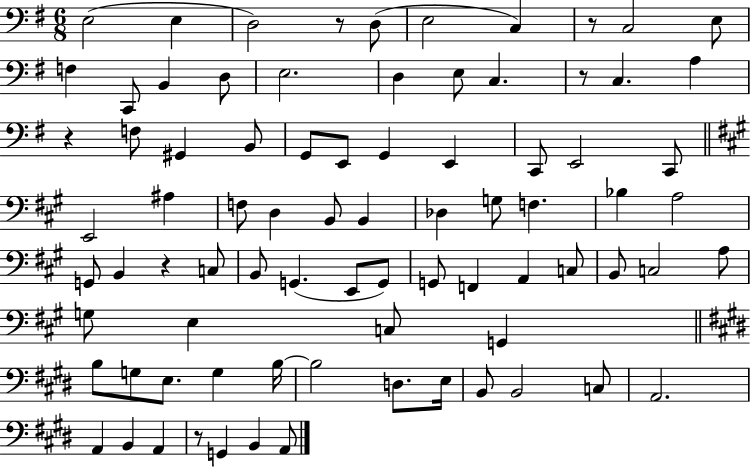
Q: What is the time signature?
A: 6/8